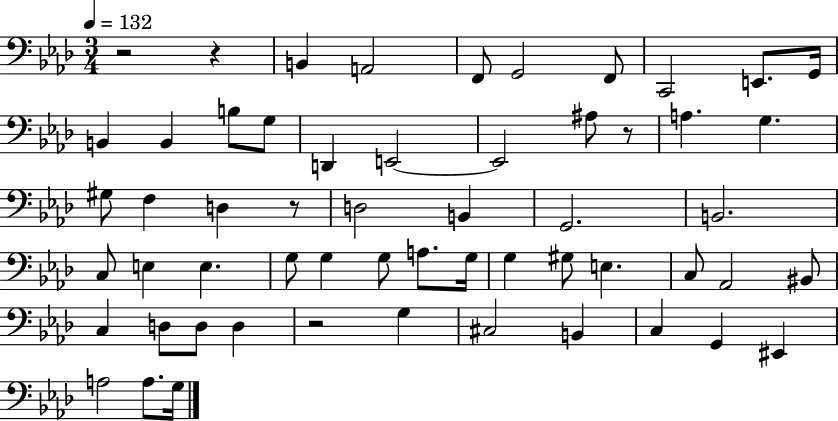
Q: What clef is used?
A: bass